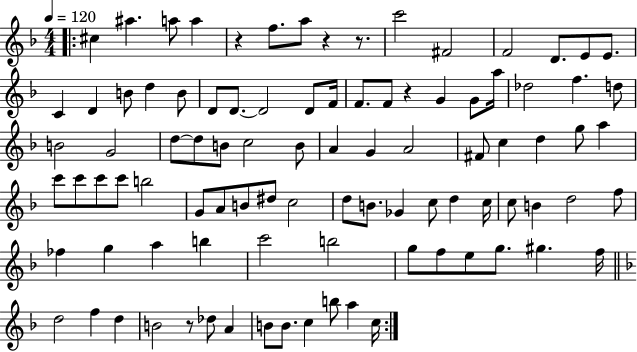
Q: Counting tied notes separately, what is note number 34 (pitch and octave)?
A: D5